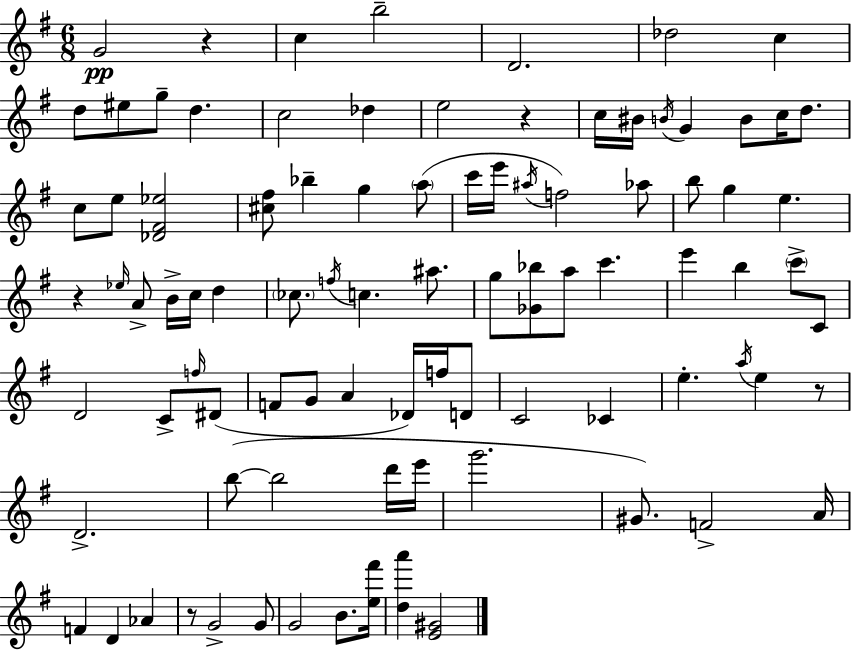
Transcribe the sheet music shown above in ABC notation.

X:1
T:
M:6/8
L:1/8
K:Em
!pp!G4 z2 | c2 !tenuto!b4 | D6 | _d4 c2 |
d ^e !tenuto!g d3 | c4 _d2 | e4 z2 | c/2 ^B/2 {/=B/2} G2 =B c/2 d3/2 |
c e [_DF_e]4 | [^cf] !tenuto!_b2 g2 (a | c'/2 e'/2 {/^a/2} =f4) _a | b g2 e3 |
z2 {_e/2} !accent!A !accent!B/2 c/2 d2 | _c3/2 {/=f/2} =c3 ^a3/2 | g [_G_b] a c'3 | e'2 b2 !accent!c' C |
D4 !accent!C {=f/2} (^D | =F G A2 _D/2) =f/2 =D | C4 _C2 | .e3 {/a/2} e2 z |
!accent!D6 | (b- b4 d'/2 e'/2 | g'6 | ^G3/2) !accent!=F4 A/2 |
=F2 D2 _A2 | z !accent!G4 G | G4 B3/2 [ef']/2 | [da']2 [E^G]4 |]